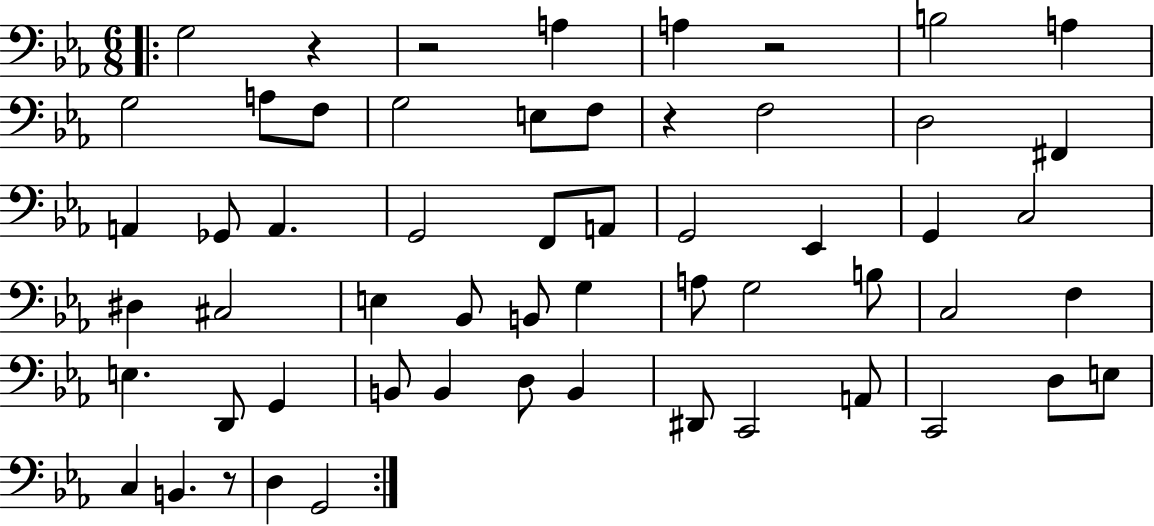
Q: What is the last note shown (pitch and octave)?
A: G2